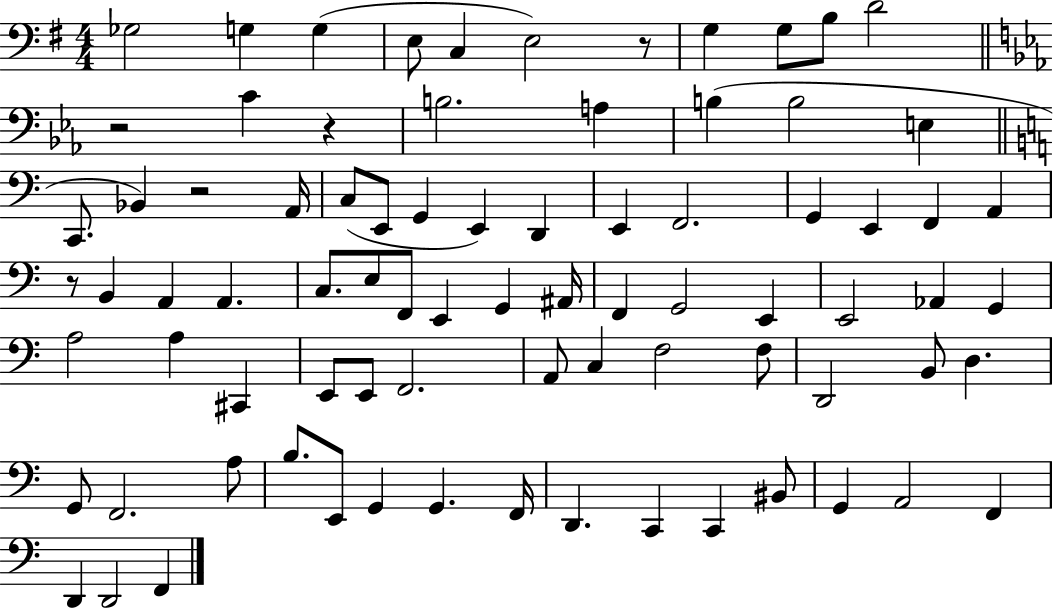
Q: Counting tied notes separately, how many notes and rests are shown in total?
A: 81